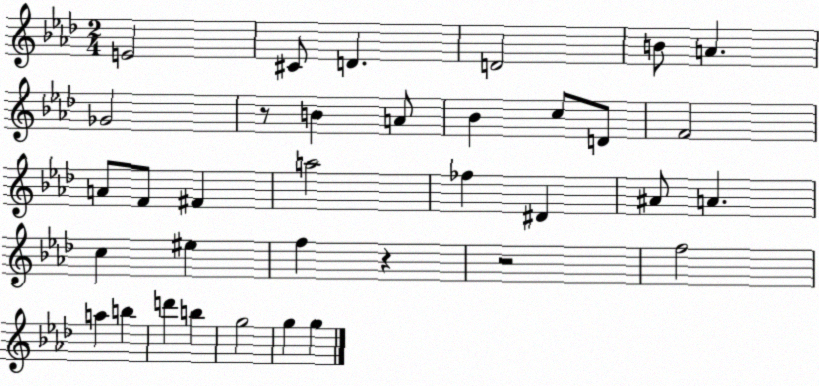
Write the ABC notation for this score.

X:1
T:
M:2/4
L:1/8
K:Ab
=E4 | ^C =D3 | =D4 | =B =A3 |
_G4 | z =B2 =A | B2 c =D | F4 |
=A F ^F2 | =a4 | _f2 ^D2 | ^A =A3 |
c2 ^e2 | f2 z2 | z4 | f4 |
=a2 =b2 | =d'2 =b2 | g4 | g2 g2 |]